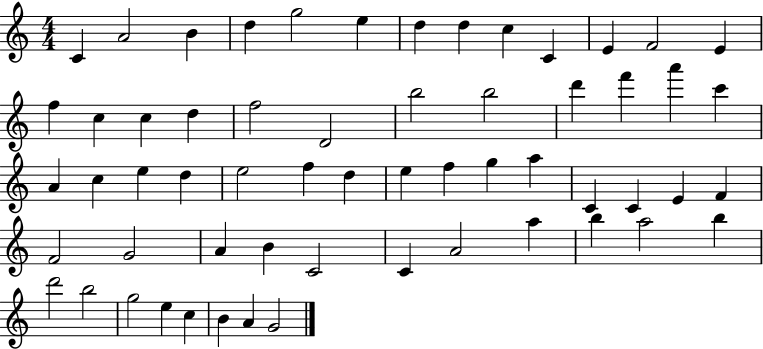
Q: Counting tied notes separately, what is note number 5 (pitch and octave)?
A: G5